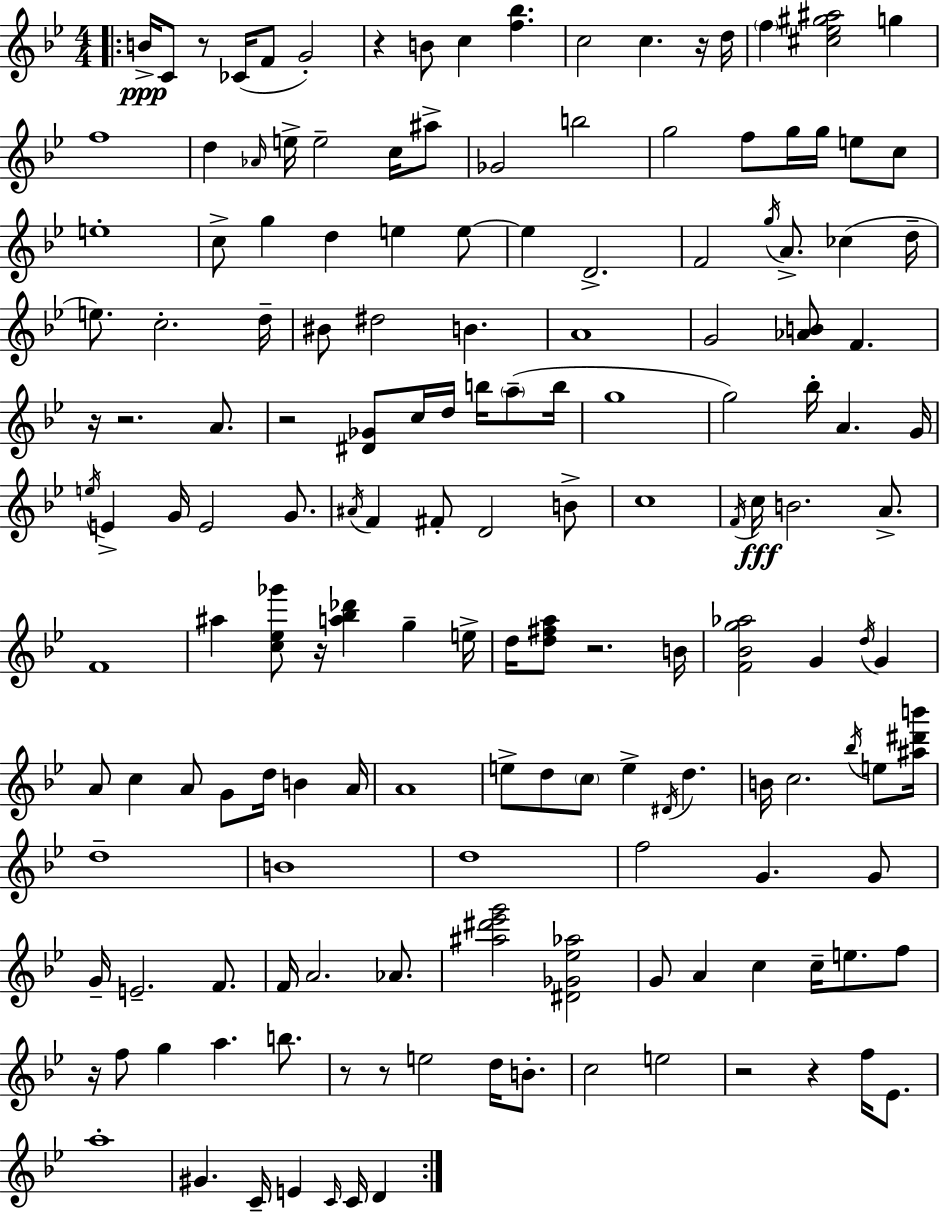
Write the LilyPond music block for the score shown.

{
  \clef treble
  \numericTimeSignature
  \time 4/4
  \key g \minor
  \repeat volta 2 { \bar ".|:" b'16->\ppp c'8 r8 ces'16( f'8 g'2-.) | r4 b'8 c''4 <f'' bes''>4. | c''2 c''4. r16 d''16 | \parenthesize f''4 <cis'' ees'' gis'' ais''>2 g''4 | \break f''1 | d''4 \grace { aes'16 } e''16-> e''2-- c''16 ais''8-> | ges'2 b''2 | g''2 f''8 g''16 g''16 e''8 c''8 | \break e''1-. | c''8-> g''4 d''4 e''4 e''8~ | e''4 d'2.-> | f'2 \acciaccatura { g''16 } a'8.-> ces''4( d''16-- | \break e''8.) c''2.-. d''16-- | bis'8 dis''2 b'4. | a'1 | g'2 <aes' b'>8 f'4. | \break r16 r2. a'8. | r2 <dis' ges'>8 c''16 d''16 b''16 \parenthesize a''8--( b''16 | g''1 | g''2) bes''16-. a'4. g'16 | \break \acciaccatura { e''16 } e'4-> g'16 e'2 g'8. | \acciaccatura { ais'16 } f'4 fis'8-. d'2 b'8-> | c''1 | \acciaccatura { f'16 }\fff c''16 b'2. a'8.-> | \break f'1 | ais''4 <c'' ees'' ges'''>8 r16 <a'' bes'' des'''>4 g''4-- e''16-> | d''16 <d'' fis'' a''>8 r2. b'16 | <f' bes' g'' aes''>2 g'4 \acciaccatura { d''16 } g'4 | \break a'8 c''4 a'8 g'8 d''16 b'4 a'16 | a'1 | e''8-> d''8 \parenthesize c''8 e''4-> \acciaccatura { dis'16 } d''4. | b'16 c''2. \acciaccatura { bes''16 } e''8 <ais'' dis''' b'''>16 | \break d''1-- | b'1 | d''1 | f''2 g'4. g'8 | \break g'16-- e'2.-- f'8. | f'16 a'2. aes'8. | <ais'' dis''' ees''' g'''>2 <dis' ges' ees'' aes''>2 | g'8 a'4 c''4 c''16-- e''8. f''8 | \break r16 f''8 g''4 a''4. b''8. | r8 r8 e''2 d''16 b'8.-. | c''2 e''2 | r2 r4 f''16 ees'8. | \break a''1-. | gis'4. c'16-- e'4 \grace { c'16 } c'16 d'4 | }
}